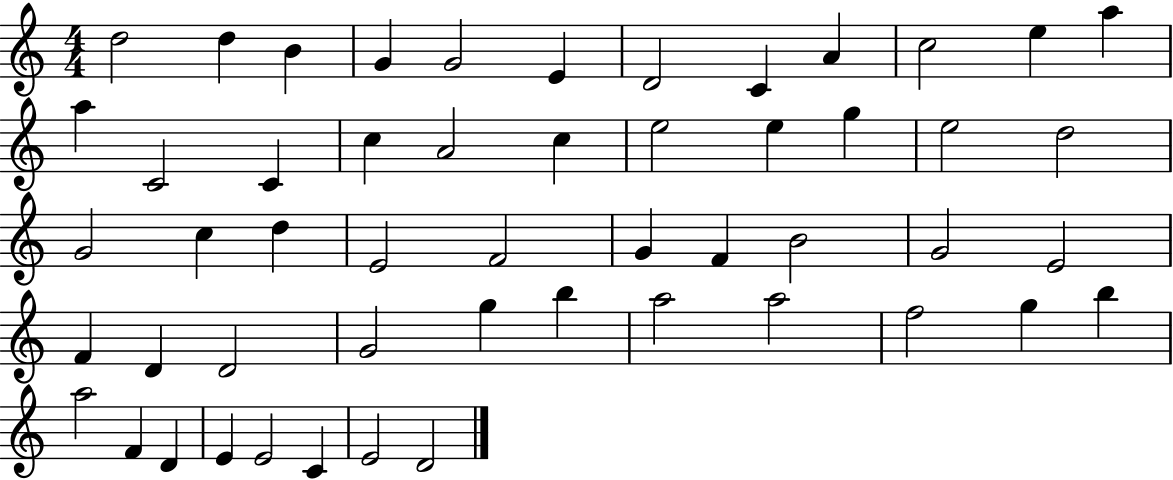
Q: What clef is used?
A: treble